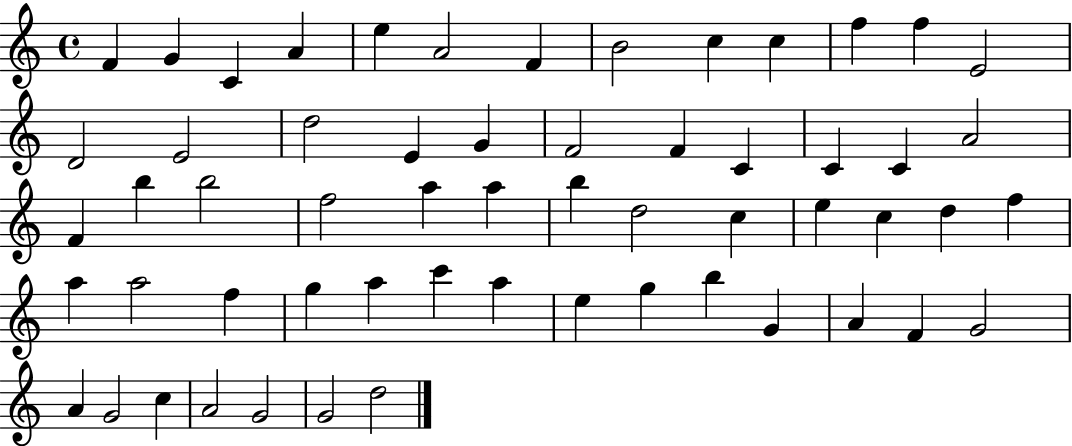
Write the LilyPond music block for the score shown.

{
  \clef treble
  \time 4/4
  \defaultTimeSignature
  \key c \major
  f'4 g'4 c'4 a'4 | e''4 a'2 f'4 | b'2 c''4 c''4 | f''4 f''4 e'2 | \break d'2 e'2 | d''2 e'4 g'4 | f'2 f'4 c'4 | c'4 c'4 a'2 | \break f'4 b''4 b''2 | f''2 a''4 a''4 | b''4 d''2 c''4 | e''4 c''4 d''4 f''4 | \break a''4 a''2 f''4 | g''4 a''4 c'''4 a''4 | e''4 g''4 b''4 g'4 | a'4 f'4 g'2 | \break a'4 g'2 c''4 | a'2 g'2 | g'2 d''2 | \bar "|."
}